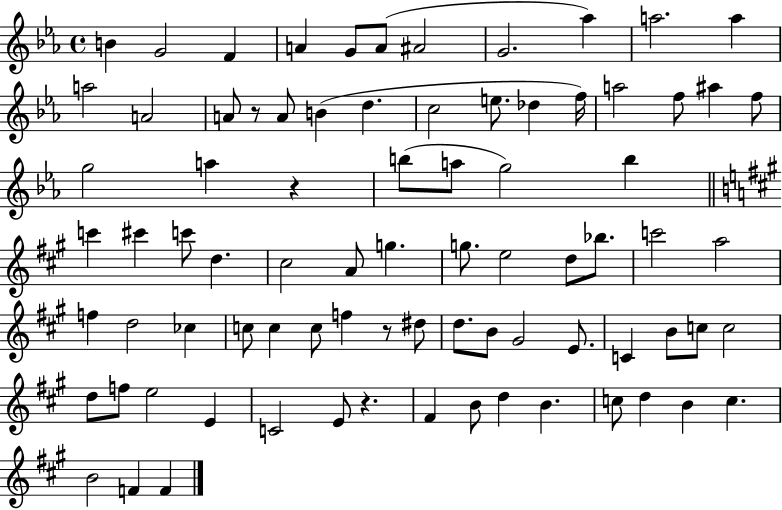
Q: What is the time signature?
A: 4/4